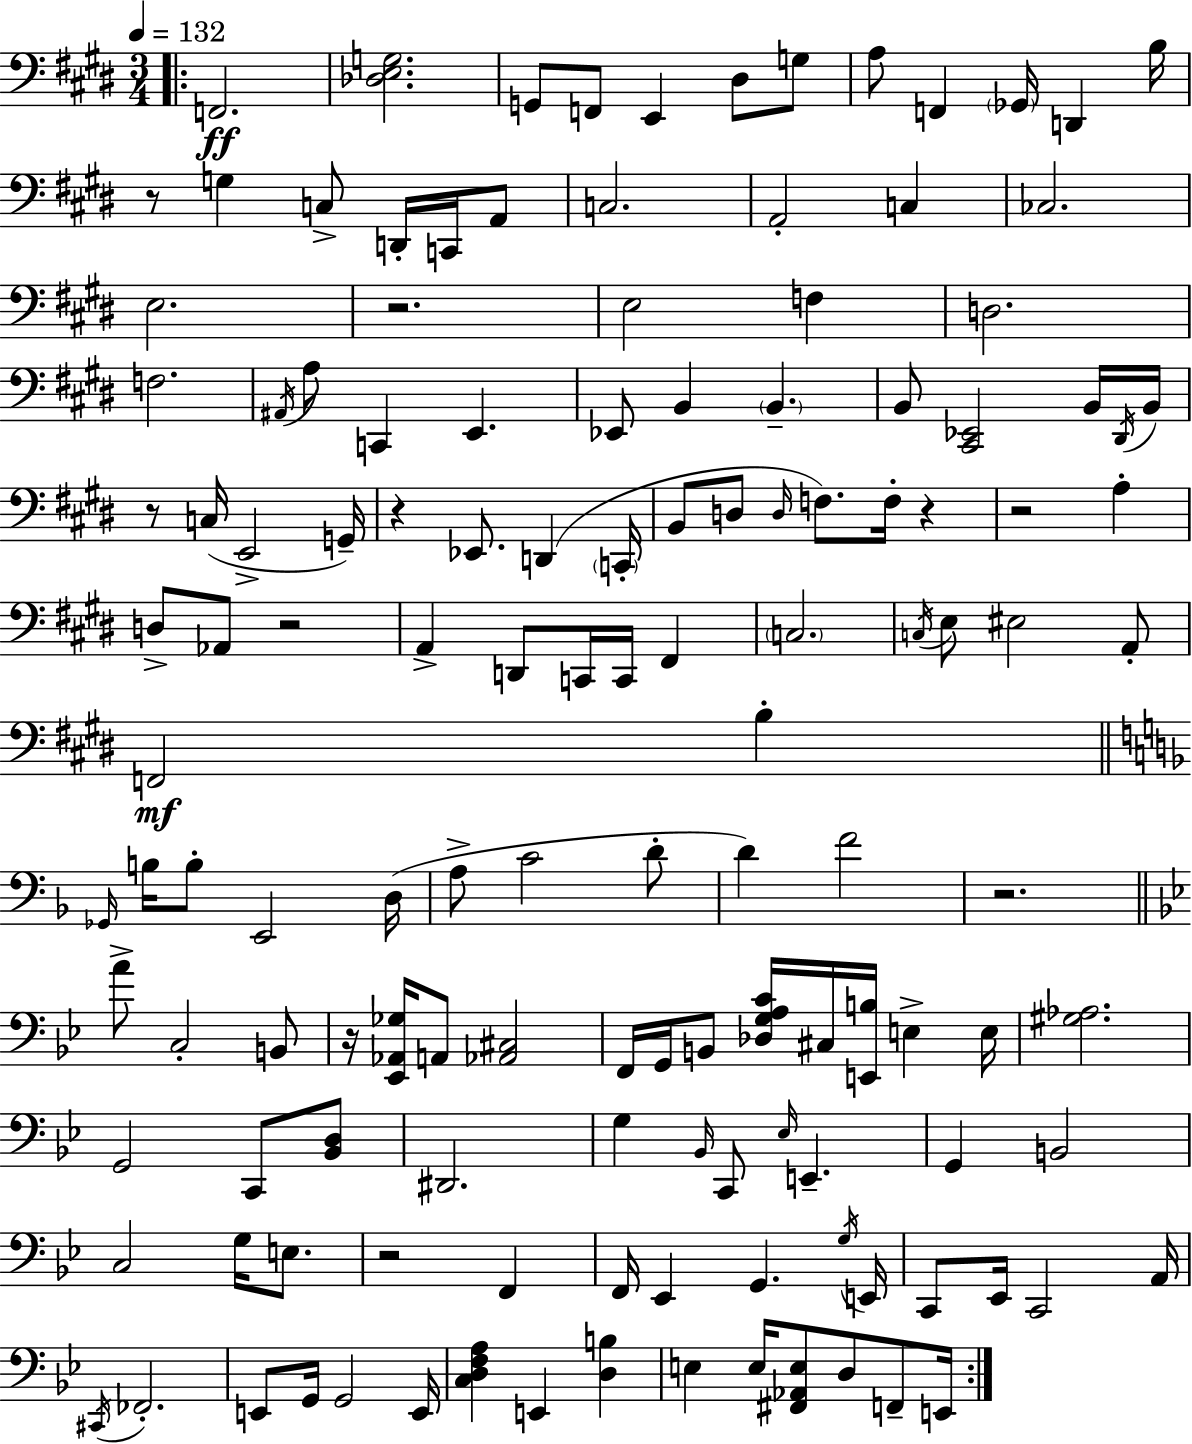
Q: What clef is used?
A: bass